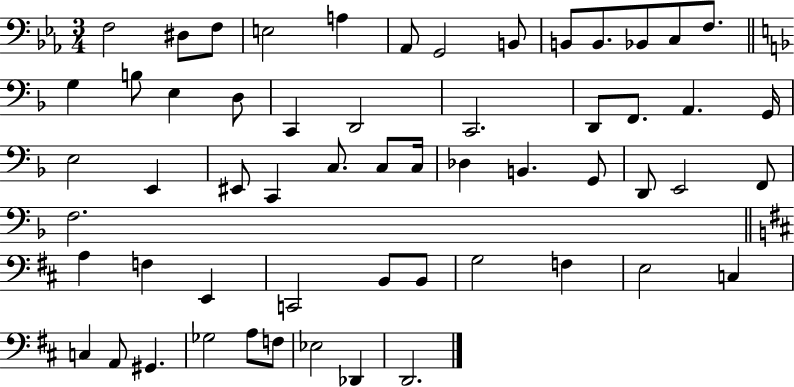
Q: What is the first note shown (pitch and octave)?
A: F3